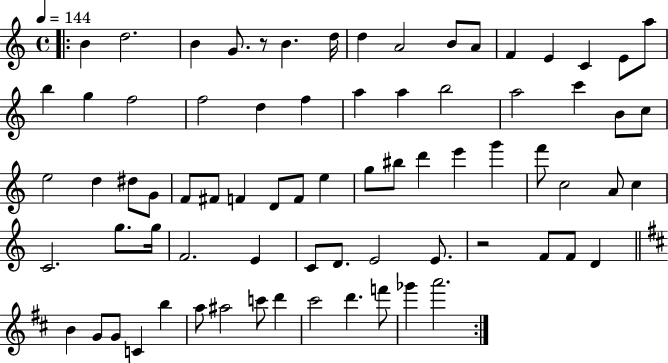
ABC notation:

X:1
T:
M:C
L:1/8
Q:1/4=144
K:C
|: B2 d6 | B2 G3/2 z B3 d/2 | d2 A4 B A | F2 E2 C2 E a |
b2 g2 f4 | f4 d2 f2 | a2 a2 b4 | a4 c'2 B c |
e4 d2 ^d G | F ^F =F2 D =F e2 | g ^b d'2 e'2 g'2 | f' c4 A c2 |
C6 g3/2 g/2 | F6 E2 | C D3/2 E4 E3/2 | z4 F F D2 ||
K:Bm
B2 G G =C2 b2 | a ^a4 =c' d'2 | c'4 d'3 =f' | _g'2 a'6 :|